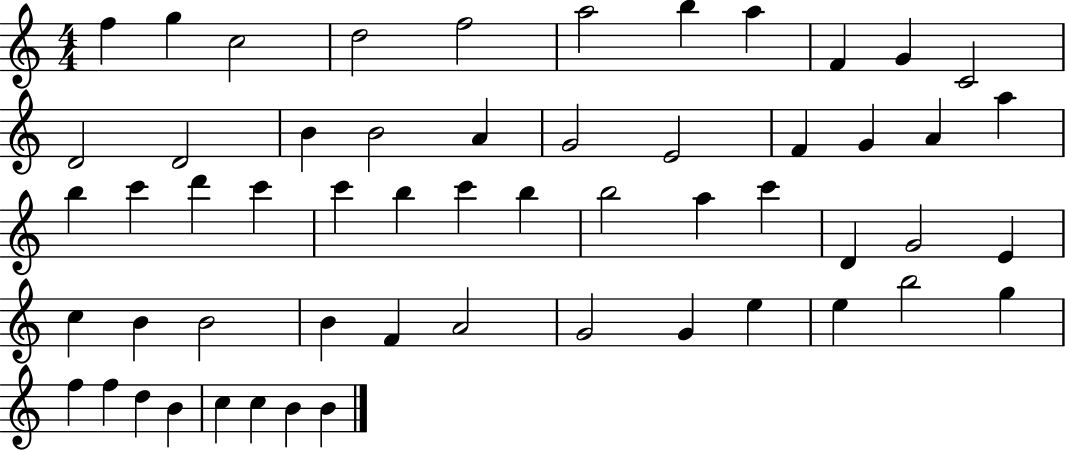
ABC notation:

X:1
T:
M:4/4
L:1/8
K:C
f2 g2 c4 | d4 f4 | a4 b2 a2 | F2 G2 C4 |
D4 D4 | B2 B4 A2 | G4 E4 | F2 G2 A2 a2 |
b2 c'2 d'2 c'2 | c'2 b2 c'2 b2 | b4 a2 c'2 | D2 G4 E2 |
c2 B2 B4 | B2 F2 A4 | G4 G2 e2 | e2 b4 g2 |
f2 f2 d2 B2 | c2 c2 B2 B2 |]